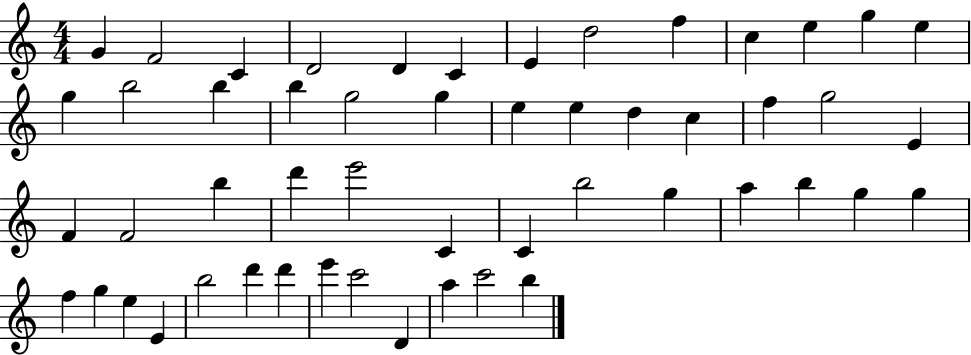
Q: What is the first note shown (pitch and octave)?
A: G4